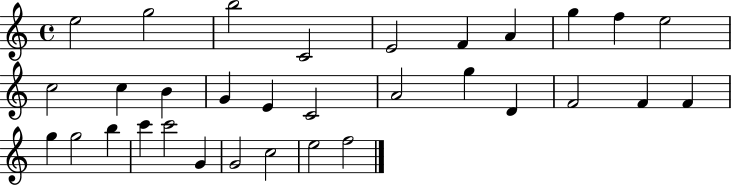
X:1
T:
M:C
L:1/8
K:C
e4 g4 | b4 C4 | E4 F2 A2 | g2 f2 e4 |
c4 c2 B2 | G2 E2 C4 | A4 g2 D2 | F4 F2 F2 |
g2 g4 b2 | c'2 c'4 G2 | G4 c4 | e4 f4 |]